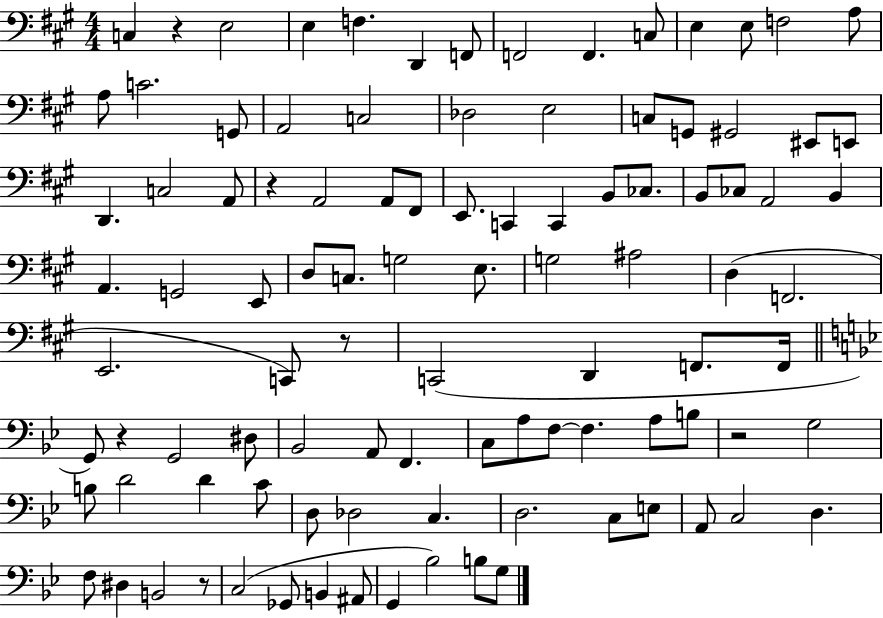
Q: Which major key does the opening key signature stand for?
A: A major